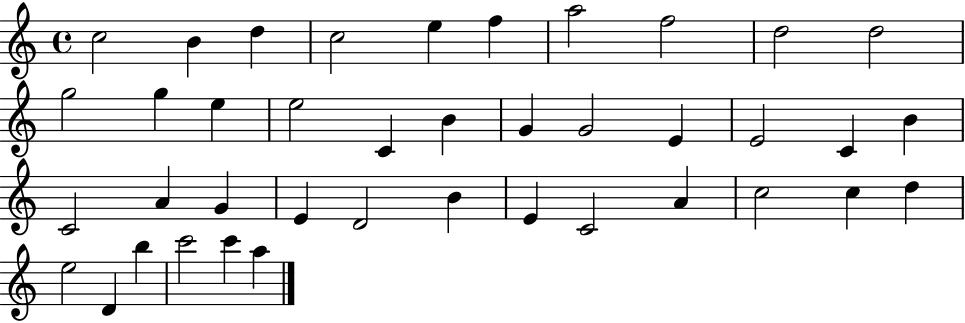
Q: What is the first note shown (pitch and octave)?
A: C5